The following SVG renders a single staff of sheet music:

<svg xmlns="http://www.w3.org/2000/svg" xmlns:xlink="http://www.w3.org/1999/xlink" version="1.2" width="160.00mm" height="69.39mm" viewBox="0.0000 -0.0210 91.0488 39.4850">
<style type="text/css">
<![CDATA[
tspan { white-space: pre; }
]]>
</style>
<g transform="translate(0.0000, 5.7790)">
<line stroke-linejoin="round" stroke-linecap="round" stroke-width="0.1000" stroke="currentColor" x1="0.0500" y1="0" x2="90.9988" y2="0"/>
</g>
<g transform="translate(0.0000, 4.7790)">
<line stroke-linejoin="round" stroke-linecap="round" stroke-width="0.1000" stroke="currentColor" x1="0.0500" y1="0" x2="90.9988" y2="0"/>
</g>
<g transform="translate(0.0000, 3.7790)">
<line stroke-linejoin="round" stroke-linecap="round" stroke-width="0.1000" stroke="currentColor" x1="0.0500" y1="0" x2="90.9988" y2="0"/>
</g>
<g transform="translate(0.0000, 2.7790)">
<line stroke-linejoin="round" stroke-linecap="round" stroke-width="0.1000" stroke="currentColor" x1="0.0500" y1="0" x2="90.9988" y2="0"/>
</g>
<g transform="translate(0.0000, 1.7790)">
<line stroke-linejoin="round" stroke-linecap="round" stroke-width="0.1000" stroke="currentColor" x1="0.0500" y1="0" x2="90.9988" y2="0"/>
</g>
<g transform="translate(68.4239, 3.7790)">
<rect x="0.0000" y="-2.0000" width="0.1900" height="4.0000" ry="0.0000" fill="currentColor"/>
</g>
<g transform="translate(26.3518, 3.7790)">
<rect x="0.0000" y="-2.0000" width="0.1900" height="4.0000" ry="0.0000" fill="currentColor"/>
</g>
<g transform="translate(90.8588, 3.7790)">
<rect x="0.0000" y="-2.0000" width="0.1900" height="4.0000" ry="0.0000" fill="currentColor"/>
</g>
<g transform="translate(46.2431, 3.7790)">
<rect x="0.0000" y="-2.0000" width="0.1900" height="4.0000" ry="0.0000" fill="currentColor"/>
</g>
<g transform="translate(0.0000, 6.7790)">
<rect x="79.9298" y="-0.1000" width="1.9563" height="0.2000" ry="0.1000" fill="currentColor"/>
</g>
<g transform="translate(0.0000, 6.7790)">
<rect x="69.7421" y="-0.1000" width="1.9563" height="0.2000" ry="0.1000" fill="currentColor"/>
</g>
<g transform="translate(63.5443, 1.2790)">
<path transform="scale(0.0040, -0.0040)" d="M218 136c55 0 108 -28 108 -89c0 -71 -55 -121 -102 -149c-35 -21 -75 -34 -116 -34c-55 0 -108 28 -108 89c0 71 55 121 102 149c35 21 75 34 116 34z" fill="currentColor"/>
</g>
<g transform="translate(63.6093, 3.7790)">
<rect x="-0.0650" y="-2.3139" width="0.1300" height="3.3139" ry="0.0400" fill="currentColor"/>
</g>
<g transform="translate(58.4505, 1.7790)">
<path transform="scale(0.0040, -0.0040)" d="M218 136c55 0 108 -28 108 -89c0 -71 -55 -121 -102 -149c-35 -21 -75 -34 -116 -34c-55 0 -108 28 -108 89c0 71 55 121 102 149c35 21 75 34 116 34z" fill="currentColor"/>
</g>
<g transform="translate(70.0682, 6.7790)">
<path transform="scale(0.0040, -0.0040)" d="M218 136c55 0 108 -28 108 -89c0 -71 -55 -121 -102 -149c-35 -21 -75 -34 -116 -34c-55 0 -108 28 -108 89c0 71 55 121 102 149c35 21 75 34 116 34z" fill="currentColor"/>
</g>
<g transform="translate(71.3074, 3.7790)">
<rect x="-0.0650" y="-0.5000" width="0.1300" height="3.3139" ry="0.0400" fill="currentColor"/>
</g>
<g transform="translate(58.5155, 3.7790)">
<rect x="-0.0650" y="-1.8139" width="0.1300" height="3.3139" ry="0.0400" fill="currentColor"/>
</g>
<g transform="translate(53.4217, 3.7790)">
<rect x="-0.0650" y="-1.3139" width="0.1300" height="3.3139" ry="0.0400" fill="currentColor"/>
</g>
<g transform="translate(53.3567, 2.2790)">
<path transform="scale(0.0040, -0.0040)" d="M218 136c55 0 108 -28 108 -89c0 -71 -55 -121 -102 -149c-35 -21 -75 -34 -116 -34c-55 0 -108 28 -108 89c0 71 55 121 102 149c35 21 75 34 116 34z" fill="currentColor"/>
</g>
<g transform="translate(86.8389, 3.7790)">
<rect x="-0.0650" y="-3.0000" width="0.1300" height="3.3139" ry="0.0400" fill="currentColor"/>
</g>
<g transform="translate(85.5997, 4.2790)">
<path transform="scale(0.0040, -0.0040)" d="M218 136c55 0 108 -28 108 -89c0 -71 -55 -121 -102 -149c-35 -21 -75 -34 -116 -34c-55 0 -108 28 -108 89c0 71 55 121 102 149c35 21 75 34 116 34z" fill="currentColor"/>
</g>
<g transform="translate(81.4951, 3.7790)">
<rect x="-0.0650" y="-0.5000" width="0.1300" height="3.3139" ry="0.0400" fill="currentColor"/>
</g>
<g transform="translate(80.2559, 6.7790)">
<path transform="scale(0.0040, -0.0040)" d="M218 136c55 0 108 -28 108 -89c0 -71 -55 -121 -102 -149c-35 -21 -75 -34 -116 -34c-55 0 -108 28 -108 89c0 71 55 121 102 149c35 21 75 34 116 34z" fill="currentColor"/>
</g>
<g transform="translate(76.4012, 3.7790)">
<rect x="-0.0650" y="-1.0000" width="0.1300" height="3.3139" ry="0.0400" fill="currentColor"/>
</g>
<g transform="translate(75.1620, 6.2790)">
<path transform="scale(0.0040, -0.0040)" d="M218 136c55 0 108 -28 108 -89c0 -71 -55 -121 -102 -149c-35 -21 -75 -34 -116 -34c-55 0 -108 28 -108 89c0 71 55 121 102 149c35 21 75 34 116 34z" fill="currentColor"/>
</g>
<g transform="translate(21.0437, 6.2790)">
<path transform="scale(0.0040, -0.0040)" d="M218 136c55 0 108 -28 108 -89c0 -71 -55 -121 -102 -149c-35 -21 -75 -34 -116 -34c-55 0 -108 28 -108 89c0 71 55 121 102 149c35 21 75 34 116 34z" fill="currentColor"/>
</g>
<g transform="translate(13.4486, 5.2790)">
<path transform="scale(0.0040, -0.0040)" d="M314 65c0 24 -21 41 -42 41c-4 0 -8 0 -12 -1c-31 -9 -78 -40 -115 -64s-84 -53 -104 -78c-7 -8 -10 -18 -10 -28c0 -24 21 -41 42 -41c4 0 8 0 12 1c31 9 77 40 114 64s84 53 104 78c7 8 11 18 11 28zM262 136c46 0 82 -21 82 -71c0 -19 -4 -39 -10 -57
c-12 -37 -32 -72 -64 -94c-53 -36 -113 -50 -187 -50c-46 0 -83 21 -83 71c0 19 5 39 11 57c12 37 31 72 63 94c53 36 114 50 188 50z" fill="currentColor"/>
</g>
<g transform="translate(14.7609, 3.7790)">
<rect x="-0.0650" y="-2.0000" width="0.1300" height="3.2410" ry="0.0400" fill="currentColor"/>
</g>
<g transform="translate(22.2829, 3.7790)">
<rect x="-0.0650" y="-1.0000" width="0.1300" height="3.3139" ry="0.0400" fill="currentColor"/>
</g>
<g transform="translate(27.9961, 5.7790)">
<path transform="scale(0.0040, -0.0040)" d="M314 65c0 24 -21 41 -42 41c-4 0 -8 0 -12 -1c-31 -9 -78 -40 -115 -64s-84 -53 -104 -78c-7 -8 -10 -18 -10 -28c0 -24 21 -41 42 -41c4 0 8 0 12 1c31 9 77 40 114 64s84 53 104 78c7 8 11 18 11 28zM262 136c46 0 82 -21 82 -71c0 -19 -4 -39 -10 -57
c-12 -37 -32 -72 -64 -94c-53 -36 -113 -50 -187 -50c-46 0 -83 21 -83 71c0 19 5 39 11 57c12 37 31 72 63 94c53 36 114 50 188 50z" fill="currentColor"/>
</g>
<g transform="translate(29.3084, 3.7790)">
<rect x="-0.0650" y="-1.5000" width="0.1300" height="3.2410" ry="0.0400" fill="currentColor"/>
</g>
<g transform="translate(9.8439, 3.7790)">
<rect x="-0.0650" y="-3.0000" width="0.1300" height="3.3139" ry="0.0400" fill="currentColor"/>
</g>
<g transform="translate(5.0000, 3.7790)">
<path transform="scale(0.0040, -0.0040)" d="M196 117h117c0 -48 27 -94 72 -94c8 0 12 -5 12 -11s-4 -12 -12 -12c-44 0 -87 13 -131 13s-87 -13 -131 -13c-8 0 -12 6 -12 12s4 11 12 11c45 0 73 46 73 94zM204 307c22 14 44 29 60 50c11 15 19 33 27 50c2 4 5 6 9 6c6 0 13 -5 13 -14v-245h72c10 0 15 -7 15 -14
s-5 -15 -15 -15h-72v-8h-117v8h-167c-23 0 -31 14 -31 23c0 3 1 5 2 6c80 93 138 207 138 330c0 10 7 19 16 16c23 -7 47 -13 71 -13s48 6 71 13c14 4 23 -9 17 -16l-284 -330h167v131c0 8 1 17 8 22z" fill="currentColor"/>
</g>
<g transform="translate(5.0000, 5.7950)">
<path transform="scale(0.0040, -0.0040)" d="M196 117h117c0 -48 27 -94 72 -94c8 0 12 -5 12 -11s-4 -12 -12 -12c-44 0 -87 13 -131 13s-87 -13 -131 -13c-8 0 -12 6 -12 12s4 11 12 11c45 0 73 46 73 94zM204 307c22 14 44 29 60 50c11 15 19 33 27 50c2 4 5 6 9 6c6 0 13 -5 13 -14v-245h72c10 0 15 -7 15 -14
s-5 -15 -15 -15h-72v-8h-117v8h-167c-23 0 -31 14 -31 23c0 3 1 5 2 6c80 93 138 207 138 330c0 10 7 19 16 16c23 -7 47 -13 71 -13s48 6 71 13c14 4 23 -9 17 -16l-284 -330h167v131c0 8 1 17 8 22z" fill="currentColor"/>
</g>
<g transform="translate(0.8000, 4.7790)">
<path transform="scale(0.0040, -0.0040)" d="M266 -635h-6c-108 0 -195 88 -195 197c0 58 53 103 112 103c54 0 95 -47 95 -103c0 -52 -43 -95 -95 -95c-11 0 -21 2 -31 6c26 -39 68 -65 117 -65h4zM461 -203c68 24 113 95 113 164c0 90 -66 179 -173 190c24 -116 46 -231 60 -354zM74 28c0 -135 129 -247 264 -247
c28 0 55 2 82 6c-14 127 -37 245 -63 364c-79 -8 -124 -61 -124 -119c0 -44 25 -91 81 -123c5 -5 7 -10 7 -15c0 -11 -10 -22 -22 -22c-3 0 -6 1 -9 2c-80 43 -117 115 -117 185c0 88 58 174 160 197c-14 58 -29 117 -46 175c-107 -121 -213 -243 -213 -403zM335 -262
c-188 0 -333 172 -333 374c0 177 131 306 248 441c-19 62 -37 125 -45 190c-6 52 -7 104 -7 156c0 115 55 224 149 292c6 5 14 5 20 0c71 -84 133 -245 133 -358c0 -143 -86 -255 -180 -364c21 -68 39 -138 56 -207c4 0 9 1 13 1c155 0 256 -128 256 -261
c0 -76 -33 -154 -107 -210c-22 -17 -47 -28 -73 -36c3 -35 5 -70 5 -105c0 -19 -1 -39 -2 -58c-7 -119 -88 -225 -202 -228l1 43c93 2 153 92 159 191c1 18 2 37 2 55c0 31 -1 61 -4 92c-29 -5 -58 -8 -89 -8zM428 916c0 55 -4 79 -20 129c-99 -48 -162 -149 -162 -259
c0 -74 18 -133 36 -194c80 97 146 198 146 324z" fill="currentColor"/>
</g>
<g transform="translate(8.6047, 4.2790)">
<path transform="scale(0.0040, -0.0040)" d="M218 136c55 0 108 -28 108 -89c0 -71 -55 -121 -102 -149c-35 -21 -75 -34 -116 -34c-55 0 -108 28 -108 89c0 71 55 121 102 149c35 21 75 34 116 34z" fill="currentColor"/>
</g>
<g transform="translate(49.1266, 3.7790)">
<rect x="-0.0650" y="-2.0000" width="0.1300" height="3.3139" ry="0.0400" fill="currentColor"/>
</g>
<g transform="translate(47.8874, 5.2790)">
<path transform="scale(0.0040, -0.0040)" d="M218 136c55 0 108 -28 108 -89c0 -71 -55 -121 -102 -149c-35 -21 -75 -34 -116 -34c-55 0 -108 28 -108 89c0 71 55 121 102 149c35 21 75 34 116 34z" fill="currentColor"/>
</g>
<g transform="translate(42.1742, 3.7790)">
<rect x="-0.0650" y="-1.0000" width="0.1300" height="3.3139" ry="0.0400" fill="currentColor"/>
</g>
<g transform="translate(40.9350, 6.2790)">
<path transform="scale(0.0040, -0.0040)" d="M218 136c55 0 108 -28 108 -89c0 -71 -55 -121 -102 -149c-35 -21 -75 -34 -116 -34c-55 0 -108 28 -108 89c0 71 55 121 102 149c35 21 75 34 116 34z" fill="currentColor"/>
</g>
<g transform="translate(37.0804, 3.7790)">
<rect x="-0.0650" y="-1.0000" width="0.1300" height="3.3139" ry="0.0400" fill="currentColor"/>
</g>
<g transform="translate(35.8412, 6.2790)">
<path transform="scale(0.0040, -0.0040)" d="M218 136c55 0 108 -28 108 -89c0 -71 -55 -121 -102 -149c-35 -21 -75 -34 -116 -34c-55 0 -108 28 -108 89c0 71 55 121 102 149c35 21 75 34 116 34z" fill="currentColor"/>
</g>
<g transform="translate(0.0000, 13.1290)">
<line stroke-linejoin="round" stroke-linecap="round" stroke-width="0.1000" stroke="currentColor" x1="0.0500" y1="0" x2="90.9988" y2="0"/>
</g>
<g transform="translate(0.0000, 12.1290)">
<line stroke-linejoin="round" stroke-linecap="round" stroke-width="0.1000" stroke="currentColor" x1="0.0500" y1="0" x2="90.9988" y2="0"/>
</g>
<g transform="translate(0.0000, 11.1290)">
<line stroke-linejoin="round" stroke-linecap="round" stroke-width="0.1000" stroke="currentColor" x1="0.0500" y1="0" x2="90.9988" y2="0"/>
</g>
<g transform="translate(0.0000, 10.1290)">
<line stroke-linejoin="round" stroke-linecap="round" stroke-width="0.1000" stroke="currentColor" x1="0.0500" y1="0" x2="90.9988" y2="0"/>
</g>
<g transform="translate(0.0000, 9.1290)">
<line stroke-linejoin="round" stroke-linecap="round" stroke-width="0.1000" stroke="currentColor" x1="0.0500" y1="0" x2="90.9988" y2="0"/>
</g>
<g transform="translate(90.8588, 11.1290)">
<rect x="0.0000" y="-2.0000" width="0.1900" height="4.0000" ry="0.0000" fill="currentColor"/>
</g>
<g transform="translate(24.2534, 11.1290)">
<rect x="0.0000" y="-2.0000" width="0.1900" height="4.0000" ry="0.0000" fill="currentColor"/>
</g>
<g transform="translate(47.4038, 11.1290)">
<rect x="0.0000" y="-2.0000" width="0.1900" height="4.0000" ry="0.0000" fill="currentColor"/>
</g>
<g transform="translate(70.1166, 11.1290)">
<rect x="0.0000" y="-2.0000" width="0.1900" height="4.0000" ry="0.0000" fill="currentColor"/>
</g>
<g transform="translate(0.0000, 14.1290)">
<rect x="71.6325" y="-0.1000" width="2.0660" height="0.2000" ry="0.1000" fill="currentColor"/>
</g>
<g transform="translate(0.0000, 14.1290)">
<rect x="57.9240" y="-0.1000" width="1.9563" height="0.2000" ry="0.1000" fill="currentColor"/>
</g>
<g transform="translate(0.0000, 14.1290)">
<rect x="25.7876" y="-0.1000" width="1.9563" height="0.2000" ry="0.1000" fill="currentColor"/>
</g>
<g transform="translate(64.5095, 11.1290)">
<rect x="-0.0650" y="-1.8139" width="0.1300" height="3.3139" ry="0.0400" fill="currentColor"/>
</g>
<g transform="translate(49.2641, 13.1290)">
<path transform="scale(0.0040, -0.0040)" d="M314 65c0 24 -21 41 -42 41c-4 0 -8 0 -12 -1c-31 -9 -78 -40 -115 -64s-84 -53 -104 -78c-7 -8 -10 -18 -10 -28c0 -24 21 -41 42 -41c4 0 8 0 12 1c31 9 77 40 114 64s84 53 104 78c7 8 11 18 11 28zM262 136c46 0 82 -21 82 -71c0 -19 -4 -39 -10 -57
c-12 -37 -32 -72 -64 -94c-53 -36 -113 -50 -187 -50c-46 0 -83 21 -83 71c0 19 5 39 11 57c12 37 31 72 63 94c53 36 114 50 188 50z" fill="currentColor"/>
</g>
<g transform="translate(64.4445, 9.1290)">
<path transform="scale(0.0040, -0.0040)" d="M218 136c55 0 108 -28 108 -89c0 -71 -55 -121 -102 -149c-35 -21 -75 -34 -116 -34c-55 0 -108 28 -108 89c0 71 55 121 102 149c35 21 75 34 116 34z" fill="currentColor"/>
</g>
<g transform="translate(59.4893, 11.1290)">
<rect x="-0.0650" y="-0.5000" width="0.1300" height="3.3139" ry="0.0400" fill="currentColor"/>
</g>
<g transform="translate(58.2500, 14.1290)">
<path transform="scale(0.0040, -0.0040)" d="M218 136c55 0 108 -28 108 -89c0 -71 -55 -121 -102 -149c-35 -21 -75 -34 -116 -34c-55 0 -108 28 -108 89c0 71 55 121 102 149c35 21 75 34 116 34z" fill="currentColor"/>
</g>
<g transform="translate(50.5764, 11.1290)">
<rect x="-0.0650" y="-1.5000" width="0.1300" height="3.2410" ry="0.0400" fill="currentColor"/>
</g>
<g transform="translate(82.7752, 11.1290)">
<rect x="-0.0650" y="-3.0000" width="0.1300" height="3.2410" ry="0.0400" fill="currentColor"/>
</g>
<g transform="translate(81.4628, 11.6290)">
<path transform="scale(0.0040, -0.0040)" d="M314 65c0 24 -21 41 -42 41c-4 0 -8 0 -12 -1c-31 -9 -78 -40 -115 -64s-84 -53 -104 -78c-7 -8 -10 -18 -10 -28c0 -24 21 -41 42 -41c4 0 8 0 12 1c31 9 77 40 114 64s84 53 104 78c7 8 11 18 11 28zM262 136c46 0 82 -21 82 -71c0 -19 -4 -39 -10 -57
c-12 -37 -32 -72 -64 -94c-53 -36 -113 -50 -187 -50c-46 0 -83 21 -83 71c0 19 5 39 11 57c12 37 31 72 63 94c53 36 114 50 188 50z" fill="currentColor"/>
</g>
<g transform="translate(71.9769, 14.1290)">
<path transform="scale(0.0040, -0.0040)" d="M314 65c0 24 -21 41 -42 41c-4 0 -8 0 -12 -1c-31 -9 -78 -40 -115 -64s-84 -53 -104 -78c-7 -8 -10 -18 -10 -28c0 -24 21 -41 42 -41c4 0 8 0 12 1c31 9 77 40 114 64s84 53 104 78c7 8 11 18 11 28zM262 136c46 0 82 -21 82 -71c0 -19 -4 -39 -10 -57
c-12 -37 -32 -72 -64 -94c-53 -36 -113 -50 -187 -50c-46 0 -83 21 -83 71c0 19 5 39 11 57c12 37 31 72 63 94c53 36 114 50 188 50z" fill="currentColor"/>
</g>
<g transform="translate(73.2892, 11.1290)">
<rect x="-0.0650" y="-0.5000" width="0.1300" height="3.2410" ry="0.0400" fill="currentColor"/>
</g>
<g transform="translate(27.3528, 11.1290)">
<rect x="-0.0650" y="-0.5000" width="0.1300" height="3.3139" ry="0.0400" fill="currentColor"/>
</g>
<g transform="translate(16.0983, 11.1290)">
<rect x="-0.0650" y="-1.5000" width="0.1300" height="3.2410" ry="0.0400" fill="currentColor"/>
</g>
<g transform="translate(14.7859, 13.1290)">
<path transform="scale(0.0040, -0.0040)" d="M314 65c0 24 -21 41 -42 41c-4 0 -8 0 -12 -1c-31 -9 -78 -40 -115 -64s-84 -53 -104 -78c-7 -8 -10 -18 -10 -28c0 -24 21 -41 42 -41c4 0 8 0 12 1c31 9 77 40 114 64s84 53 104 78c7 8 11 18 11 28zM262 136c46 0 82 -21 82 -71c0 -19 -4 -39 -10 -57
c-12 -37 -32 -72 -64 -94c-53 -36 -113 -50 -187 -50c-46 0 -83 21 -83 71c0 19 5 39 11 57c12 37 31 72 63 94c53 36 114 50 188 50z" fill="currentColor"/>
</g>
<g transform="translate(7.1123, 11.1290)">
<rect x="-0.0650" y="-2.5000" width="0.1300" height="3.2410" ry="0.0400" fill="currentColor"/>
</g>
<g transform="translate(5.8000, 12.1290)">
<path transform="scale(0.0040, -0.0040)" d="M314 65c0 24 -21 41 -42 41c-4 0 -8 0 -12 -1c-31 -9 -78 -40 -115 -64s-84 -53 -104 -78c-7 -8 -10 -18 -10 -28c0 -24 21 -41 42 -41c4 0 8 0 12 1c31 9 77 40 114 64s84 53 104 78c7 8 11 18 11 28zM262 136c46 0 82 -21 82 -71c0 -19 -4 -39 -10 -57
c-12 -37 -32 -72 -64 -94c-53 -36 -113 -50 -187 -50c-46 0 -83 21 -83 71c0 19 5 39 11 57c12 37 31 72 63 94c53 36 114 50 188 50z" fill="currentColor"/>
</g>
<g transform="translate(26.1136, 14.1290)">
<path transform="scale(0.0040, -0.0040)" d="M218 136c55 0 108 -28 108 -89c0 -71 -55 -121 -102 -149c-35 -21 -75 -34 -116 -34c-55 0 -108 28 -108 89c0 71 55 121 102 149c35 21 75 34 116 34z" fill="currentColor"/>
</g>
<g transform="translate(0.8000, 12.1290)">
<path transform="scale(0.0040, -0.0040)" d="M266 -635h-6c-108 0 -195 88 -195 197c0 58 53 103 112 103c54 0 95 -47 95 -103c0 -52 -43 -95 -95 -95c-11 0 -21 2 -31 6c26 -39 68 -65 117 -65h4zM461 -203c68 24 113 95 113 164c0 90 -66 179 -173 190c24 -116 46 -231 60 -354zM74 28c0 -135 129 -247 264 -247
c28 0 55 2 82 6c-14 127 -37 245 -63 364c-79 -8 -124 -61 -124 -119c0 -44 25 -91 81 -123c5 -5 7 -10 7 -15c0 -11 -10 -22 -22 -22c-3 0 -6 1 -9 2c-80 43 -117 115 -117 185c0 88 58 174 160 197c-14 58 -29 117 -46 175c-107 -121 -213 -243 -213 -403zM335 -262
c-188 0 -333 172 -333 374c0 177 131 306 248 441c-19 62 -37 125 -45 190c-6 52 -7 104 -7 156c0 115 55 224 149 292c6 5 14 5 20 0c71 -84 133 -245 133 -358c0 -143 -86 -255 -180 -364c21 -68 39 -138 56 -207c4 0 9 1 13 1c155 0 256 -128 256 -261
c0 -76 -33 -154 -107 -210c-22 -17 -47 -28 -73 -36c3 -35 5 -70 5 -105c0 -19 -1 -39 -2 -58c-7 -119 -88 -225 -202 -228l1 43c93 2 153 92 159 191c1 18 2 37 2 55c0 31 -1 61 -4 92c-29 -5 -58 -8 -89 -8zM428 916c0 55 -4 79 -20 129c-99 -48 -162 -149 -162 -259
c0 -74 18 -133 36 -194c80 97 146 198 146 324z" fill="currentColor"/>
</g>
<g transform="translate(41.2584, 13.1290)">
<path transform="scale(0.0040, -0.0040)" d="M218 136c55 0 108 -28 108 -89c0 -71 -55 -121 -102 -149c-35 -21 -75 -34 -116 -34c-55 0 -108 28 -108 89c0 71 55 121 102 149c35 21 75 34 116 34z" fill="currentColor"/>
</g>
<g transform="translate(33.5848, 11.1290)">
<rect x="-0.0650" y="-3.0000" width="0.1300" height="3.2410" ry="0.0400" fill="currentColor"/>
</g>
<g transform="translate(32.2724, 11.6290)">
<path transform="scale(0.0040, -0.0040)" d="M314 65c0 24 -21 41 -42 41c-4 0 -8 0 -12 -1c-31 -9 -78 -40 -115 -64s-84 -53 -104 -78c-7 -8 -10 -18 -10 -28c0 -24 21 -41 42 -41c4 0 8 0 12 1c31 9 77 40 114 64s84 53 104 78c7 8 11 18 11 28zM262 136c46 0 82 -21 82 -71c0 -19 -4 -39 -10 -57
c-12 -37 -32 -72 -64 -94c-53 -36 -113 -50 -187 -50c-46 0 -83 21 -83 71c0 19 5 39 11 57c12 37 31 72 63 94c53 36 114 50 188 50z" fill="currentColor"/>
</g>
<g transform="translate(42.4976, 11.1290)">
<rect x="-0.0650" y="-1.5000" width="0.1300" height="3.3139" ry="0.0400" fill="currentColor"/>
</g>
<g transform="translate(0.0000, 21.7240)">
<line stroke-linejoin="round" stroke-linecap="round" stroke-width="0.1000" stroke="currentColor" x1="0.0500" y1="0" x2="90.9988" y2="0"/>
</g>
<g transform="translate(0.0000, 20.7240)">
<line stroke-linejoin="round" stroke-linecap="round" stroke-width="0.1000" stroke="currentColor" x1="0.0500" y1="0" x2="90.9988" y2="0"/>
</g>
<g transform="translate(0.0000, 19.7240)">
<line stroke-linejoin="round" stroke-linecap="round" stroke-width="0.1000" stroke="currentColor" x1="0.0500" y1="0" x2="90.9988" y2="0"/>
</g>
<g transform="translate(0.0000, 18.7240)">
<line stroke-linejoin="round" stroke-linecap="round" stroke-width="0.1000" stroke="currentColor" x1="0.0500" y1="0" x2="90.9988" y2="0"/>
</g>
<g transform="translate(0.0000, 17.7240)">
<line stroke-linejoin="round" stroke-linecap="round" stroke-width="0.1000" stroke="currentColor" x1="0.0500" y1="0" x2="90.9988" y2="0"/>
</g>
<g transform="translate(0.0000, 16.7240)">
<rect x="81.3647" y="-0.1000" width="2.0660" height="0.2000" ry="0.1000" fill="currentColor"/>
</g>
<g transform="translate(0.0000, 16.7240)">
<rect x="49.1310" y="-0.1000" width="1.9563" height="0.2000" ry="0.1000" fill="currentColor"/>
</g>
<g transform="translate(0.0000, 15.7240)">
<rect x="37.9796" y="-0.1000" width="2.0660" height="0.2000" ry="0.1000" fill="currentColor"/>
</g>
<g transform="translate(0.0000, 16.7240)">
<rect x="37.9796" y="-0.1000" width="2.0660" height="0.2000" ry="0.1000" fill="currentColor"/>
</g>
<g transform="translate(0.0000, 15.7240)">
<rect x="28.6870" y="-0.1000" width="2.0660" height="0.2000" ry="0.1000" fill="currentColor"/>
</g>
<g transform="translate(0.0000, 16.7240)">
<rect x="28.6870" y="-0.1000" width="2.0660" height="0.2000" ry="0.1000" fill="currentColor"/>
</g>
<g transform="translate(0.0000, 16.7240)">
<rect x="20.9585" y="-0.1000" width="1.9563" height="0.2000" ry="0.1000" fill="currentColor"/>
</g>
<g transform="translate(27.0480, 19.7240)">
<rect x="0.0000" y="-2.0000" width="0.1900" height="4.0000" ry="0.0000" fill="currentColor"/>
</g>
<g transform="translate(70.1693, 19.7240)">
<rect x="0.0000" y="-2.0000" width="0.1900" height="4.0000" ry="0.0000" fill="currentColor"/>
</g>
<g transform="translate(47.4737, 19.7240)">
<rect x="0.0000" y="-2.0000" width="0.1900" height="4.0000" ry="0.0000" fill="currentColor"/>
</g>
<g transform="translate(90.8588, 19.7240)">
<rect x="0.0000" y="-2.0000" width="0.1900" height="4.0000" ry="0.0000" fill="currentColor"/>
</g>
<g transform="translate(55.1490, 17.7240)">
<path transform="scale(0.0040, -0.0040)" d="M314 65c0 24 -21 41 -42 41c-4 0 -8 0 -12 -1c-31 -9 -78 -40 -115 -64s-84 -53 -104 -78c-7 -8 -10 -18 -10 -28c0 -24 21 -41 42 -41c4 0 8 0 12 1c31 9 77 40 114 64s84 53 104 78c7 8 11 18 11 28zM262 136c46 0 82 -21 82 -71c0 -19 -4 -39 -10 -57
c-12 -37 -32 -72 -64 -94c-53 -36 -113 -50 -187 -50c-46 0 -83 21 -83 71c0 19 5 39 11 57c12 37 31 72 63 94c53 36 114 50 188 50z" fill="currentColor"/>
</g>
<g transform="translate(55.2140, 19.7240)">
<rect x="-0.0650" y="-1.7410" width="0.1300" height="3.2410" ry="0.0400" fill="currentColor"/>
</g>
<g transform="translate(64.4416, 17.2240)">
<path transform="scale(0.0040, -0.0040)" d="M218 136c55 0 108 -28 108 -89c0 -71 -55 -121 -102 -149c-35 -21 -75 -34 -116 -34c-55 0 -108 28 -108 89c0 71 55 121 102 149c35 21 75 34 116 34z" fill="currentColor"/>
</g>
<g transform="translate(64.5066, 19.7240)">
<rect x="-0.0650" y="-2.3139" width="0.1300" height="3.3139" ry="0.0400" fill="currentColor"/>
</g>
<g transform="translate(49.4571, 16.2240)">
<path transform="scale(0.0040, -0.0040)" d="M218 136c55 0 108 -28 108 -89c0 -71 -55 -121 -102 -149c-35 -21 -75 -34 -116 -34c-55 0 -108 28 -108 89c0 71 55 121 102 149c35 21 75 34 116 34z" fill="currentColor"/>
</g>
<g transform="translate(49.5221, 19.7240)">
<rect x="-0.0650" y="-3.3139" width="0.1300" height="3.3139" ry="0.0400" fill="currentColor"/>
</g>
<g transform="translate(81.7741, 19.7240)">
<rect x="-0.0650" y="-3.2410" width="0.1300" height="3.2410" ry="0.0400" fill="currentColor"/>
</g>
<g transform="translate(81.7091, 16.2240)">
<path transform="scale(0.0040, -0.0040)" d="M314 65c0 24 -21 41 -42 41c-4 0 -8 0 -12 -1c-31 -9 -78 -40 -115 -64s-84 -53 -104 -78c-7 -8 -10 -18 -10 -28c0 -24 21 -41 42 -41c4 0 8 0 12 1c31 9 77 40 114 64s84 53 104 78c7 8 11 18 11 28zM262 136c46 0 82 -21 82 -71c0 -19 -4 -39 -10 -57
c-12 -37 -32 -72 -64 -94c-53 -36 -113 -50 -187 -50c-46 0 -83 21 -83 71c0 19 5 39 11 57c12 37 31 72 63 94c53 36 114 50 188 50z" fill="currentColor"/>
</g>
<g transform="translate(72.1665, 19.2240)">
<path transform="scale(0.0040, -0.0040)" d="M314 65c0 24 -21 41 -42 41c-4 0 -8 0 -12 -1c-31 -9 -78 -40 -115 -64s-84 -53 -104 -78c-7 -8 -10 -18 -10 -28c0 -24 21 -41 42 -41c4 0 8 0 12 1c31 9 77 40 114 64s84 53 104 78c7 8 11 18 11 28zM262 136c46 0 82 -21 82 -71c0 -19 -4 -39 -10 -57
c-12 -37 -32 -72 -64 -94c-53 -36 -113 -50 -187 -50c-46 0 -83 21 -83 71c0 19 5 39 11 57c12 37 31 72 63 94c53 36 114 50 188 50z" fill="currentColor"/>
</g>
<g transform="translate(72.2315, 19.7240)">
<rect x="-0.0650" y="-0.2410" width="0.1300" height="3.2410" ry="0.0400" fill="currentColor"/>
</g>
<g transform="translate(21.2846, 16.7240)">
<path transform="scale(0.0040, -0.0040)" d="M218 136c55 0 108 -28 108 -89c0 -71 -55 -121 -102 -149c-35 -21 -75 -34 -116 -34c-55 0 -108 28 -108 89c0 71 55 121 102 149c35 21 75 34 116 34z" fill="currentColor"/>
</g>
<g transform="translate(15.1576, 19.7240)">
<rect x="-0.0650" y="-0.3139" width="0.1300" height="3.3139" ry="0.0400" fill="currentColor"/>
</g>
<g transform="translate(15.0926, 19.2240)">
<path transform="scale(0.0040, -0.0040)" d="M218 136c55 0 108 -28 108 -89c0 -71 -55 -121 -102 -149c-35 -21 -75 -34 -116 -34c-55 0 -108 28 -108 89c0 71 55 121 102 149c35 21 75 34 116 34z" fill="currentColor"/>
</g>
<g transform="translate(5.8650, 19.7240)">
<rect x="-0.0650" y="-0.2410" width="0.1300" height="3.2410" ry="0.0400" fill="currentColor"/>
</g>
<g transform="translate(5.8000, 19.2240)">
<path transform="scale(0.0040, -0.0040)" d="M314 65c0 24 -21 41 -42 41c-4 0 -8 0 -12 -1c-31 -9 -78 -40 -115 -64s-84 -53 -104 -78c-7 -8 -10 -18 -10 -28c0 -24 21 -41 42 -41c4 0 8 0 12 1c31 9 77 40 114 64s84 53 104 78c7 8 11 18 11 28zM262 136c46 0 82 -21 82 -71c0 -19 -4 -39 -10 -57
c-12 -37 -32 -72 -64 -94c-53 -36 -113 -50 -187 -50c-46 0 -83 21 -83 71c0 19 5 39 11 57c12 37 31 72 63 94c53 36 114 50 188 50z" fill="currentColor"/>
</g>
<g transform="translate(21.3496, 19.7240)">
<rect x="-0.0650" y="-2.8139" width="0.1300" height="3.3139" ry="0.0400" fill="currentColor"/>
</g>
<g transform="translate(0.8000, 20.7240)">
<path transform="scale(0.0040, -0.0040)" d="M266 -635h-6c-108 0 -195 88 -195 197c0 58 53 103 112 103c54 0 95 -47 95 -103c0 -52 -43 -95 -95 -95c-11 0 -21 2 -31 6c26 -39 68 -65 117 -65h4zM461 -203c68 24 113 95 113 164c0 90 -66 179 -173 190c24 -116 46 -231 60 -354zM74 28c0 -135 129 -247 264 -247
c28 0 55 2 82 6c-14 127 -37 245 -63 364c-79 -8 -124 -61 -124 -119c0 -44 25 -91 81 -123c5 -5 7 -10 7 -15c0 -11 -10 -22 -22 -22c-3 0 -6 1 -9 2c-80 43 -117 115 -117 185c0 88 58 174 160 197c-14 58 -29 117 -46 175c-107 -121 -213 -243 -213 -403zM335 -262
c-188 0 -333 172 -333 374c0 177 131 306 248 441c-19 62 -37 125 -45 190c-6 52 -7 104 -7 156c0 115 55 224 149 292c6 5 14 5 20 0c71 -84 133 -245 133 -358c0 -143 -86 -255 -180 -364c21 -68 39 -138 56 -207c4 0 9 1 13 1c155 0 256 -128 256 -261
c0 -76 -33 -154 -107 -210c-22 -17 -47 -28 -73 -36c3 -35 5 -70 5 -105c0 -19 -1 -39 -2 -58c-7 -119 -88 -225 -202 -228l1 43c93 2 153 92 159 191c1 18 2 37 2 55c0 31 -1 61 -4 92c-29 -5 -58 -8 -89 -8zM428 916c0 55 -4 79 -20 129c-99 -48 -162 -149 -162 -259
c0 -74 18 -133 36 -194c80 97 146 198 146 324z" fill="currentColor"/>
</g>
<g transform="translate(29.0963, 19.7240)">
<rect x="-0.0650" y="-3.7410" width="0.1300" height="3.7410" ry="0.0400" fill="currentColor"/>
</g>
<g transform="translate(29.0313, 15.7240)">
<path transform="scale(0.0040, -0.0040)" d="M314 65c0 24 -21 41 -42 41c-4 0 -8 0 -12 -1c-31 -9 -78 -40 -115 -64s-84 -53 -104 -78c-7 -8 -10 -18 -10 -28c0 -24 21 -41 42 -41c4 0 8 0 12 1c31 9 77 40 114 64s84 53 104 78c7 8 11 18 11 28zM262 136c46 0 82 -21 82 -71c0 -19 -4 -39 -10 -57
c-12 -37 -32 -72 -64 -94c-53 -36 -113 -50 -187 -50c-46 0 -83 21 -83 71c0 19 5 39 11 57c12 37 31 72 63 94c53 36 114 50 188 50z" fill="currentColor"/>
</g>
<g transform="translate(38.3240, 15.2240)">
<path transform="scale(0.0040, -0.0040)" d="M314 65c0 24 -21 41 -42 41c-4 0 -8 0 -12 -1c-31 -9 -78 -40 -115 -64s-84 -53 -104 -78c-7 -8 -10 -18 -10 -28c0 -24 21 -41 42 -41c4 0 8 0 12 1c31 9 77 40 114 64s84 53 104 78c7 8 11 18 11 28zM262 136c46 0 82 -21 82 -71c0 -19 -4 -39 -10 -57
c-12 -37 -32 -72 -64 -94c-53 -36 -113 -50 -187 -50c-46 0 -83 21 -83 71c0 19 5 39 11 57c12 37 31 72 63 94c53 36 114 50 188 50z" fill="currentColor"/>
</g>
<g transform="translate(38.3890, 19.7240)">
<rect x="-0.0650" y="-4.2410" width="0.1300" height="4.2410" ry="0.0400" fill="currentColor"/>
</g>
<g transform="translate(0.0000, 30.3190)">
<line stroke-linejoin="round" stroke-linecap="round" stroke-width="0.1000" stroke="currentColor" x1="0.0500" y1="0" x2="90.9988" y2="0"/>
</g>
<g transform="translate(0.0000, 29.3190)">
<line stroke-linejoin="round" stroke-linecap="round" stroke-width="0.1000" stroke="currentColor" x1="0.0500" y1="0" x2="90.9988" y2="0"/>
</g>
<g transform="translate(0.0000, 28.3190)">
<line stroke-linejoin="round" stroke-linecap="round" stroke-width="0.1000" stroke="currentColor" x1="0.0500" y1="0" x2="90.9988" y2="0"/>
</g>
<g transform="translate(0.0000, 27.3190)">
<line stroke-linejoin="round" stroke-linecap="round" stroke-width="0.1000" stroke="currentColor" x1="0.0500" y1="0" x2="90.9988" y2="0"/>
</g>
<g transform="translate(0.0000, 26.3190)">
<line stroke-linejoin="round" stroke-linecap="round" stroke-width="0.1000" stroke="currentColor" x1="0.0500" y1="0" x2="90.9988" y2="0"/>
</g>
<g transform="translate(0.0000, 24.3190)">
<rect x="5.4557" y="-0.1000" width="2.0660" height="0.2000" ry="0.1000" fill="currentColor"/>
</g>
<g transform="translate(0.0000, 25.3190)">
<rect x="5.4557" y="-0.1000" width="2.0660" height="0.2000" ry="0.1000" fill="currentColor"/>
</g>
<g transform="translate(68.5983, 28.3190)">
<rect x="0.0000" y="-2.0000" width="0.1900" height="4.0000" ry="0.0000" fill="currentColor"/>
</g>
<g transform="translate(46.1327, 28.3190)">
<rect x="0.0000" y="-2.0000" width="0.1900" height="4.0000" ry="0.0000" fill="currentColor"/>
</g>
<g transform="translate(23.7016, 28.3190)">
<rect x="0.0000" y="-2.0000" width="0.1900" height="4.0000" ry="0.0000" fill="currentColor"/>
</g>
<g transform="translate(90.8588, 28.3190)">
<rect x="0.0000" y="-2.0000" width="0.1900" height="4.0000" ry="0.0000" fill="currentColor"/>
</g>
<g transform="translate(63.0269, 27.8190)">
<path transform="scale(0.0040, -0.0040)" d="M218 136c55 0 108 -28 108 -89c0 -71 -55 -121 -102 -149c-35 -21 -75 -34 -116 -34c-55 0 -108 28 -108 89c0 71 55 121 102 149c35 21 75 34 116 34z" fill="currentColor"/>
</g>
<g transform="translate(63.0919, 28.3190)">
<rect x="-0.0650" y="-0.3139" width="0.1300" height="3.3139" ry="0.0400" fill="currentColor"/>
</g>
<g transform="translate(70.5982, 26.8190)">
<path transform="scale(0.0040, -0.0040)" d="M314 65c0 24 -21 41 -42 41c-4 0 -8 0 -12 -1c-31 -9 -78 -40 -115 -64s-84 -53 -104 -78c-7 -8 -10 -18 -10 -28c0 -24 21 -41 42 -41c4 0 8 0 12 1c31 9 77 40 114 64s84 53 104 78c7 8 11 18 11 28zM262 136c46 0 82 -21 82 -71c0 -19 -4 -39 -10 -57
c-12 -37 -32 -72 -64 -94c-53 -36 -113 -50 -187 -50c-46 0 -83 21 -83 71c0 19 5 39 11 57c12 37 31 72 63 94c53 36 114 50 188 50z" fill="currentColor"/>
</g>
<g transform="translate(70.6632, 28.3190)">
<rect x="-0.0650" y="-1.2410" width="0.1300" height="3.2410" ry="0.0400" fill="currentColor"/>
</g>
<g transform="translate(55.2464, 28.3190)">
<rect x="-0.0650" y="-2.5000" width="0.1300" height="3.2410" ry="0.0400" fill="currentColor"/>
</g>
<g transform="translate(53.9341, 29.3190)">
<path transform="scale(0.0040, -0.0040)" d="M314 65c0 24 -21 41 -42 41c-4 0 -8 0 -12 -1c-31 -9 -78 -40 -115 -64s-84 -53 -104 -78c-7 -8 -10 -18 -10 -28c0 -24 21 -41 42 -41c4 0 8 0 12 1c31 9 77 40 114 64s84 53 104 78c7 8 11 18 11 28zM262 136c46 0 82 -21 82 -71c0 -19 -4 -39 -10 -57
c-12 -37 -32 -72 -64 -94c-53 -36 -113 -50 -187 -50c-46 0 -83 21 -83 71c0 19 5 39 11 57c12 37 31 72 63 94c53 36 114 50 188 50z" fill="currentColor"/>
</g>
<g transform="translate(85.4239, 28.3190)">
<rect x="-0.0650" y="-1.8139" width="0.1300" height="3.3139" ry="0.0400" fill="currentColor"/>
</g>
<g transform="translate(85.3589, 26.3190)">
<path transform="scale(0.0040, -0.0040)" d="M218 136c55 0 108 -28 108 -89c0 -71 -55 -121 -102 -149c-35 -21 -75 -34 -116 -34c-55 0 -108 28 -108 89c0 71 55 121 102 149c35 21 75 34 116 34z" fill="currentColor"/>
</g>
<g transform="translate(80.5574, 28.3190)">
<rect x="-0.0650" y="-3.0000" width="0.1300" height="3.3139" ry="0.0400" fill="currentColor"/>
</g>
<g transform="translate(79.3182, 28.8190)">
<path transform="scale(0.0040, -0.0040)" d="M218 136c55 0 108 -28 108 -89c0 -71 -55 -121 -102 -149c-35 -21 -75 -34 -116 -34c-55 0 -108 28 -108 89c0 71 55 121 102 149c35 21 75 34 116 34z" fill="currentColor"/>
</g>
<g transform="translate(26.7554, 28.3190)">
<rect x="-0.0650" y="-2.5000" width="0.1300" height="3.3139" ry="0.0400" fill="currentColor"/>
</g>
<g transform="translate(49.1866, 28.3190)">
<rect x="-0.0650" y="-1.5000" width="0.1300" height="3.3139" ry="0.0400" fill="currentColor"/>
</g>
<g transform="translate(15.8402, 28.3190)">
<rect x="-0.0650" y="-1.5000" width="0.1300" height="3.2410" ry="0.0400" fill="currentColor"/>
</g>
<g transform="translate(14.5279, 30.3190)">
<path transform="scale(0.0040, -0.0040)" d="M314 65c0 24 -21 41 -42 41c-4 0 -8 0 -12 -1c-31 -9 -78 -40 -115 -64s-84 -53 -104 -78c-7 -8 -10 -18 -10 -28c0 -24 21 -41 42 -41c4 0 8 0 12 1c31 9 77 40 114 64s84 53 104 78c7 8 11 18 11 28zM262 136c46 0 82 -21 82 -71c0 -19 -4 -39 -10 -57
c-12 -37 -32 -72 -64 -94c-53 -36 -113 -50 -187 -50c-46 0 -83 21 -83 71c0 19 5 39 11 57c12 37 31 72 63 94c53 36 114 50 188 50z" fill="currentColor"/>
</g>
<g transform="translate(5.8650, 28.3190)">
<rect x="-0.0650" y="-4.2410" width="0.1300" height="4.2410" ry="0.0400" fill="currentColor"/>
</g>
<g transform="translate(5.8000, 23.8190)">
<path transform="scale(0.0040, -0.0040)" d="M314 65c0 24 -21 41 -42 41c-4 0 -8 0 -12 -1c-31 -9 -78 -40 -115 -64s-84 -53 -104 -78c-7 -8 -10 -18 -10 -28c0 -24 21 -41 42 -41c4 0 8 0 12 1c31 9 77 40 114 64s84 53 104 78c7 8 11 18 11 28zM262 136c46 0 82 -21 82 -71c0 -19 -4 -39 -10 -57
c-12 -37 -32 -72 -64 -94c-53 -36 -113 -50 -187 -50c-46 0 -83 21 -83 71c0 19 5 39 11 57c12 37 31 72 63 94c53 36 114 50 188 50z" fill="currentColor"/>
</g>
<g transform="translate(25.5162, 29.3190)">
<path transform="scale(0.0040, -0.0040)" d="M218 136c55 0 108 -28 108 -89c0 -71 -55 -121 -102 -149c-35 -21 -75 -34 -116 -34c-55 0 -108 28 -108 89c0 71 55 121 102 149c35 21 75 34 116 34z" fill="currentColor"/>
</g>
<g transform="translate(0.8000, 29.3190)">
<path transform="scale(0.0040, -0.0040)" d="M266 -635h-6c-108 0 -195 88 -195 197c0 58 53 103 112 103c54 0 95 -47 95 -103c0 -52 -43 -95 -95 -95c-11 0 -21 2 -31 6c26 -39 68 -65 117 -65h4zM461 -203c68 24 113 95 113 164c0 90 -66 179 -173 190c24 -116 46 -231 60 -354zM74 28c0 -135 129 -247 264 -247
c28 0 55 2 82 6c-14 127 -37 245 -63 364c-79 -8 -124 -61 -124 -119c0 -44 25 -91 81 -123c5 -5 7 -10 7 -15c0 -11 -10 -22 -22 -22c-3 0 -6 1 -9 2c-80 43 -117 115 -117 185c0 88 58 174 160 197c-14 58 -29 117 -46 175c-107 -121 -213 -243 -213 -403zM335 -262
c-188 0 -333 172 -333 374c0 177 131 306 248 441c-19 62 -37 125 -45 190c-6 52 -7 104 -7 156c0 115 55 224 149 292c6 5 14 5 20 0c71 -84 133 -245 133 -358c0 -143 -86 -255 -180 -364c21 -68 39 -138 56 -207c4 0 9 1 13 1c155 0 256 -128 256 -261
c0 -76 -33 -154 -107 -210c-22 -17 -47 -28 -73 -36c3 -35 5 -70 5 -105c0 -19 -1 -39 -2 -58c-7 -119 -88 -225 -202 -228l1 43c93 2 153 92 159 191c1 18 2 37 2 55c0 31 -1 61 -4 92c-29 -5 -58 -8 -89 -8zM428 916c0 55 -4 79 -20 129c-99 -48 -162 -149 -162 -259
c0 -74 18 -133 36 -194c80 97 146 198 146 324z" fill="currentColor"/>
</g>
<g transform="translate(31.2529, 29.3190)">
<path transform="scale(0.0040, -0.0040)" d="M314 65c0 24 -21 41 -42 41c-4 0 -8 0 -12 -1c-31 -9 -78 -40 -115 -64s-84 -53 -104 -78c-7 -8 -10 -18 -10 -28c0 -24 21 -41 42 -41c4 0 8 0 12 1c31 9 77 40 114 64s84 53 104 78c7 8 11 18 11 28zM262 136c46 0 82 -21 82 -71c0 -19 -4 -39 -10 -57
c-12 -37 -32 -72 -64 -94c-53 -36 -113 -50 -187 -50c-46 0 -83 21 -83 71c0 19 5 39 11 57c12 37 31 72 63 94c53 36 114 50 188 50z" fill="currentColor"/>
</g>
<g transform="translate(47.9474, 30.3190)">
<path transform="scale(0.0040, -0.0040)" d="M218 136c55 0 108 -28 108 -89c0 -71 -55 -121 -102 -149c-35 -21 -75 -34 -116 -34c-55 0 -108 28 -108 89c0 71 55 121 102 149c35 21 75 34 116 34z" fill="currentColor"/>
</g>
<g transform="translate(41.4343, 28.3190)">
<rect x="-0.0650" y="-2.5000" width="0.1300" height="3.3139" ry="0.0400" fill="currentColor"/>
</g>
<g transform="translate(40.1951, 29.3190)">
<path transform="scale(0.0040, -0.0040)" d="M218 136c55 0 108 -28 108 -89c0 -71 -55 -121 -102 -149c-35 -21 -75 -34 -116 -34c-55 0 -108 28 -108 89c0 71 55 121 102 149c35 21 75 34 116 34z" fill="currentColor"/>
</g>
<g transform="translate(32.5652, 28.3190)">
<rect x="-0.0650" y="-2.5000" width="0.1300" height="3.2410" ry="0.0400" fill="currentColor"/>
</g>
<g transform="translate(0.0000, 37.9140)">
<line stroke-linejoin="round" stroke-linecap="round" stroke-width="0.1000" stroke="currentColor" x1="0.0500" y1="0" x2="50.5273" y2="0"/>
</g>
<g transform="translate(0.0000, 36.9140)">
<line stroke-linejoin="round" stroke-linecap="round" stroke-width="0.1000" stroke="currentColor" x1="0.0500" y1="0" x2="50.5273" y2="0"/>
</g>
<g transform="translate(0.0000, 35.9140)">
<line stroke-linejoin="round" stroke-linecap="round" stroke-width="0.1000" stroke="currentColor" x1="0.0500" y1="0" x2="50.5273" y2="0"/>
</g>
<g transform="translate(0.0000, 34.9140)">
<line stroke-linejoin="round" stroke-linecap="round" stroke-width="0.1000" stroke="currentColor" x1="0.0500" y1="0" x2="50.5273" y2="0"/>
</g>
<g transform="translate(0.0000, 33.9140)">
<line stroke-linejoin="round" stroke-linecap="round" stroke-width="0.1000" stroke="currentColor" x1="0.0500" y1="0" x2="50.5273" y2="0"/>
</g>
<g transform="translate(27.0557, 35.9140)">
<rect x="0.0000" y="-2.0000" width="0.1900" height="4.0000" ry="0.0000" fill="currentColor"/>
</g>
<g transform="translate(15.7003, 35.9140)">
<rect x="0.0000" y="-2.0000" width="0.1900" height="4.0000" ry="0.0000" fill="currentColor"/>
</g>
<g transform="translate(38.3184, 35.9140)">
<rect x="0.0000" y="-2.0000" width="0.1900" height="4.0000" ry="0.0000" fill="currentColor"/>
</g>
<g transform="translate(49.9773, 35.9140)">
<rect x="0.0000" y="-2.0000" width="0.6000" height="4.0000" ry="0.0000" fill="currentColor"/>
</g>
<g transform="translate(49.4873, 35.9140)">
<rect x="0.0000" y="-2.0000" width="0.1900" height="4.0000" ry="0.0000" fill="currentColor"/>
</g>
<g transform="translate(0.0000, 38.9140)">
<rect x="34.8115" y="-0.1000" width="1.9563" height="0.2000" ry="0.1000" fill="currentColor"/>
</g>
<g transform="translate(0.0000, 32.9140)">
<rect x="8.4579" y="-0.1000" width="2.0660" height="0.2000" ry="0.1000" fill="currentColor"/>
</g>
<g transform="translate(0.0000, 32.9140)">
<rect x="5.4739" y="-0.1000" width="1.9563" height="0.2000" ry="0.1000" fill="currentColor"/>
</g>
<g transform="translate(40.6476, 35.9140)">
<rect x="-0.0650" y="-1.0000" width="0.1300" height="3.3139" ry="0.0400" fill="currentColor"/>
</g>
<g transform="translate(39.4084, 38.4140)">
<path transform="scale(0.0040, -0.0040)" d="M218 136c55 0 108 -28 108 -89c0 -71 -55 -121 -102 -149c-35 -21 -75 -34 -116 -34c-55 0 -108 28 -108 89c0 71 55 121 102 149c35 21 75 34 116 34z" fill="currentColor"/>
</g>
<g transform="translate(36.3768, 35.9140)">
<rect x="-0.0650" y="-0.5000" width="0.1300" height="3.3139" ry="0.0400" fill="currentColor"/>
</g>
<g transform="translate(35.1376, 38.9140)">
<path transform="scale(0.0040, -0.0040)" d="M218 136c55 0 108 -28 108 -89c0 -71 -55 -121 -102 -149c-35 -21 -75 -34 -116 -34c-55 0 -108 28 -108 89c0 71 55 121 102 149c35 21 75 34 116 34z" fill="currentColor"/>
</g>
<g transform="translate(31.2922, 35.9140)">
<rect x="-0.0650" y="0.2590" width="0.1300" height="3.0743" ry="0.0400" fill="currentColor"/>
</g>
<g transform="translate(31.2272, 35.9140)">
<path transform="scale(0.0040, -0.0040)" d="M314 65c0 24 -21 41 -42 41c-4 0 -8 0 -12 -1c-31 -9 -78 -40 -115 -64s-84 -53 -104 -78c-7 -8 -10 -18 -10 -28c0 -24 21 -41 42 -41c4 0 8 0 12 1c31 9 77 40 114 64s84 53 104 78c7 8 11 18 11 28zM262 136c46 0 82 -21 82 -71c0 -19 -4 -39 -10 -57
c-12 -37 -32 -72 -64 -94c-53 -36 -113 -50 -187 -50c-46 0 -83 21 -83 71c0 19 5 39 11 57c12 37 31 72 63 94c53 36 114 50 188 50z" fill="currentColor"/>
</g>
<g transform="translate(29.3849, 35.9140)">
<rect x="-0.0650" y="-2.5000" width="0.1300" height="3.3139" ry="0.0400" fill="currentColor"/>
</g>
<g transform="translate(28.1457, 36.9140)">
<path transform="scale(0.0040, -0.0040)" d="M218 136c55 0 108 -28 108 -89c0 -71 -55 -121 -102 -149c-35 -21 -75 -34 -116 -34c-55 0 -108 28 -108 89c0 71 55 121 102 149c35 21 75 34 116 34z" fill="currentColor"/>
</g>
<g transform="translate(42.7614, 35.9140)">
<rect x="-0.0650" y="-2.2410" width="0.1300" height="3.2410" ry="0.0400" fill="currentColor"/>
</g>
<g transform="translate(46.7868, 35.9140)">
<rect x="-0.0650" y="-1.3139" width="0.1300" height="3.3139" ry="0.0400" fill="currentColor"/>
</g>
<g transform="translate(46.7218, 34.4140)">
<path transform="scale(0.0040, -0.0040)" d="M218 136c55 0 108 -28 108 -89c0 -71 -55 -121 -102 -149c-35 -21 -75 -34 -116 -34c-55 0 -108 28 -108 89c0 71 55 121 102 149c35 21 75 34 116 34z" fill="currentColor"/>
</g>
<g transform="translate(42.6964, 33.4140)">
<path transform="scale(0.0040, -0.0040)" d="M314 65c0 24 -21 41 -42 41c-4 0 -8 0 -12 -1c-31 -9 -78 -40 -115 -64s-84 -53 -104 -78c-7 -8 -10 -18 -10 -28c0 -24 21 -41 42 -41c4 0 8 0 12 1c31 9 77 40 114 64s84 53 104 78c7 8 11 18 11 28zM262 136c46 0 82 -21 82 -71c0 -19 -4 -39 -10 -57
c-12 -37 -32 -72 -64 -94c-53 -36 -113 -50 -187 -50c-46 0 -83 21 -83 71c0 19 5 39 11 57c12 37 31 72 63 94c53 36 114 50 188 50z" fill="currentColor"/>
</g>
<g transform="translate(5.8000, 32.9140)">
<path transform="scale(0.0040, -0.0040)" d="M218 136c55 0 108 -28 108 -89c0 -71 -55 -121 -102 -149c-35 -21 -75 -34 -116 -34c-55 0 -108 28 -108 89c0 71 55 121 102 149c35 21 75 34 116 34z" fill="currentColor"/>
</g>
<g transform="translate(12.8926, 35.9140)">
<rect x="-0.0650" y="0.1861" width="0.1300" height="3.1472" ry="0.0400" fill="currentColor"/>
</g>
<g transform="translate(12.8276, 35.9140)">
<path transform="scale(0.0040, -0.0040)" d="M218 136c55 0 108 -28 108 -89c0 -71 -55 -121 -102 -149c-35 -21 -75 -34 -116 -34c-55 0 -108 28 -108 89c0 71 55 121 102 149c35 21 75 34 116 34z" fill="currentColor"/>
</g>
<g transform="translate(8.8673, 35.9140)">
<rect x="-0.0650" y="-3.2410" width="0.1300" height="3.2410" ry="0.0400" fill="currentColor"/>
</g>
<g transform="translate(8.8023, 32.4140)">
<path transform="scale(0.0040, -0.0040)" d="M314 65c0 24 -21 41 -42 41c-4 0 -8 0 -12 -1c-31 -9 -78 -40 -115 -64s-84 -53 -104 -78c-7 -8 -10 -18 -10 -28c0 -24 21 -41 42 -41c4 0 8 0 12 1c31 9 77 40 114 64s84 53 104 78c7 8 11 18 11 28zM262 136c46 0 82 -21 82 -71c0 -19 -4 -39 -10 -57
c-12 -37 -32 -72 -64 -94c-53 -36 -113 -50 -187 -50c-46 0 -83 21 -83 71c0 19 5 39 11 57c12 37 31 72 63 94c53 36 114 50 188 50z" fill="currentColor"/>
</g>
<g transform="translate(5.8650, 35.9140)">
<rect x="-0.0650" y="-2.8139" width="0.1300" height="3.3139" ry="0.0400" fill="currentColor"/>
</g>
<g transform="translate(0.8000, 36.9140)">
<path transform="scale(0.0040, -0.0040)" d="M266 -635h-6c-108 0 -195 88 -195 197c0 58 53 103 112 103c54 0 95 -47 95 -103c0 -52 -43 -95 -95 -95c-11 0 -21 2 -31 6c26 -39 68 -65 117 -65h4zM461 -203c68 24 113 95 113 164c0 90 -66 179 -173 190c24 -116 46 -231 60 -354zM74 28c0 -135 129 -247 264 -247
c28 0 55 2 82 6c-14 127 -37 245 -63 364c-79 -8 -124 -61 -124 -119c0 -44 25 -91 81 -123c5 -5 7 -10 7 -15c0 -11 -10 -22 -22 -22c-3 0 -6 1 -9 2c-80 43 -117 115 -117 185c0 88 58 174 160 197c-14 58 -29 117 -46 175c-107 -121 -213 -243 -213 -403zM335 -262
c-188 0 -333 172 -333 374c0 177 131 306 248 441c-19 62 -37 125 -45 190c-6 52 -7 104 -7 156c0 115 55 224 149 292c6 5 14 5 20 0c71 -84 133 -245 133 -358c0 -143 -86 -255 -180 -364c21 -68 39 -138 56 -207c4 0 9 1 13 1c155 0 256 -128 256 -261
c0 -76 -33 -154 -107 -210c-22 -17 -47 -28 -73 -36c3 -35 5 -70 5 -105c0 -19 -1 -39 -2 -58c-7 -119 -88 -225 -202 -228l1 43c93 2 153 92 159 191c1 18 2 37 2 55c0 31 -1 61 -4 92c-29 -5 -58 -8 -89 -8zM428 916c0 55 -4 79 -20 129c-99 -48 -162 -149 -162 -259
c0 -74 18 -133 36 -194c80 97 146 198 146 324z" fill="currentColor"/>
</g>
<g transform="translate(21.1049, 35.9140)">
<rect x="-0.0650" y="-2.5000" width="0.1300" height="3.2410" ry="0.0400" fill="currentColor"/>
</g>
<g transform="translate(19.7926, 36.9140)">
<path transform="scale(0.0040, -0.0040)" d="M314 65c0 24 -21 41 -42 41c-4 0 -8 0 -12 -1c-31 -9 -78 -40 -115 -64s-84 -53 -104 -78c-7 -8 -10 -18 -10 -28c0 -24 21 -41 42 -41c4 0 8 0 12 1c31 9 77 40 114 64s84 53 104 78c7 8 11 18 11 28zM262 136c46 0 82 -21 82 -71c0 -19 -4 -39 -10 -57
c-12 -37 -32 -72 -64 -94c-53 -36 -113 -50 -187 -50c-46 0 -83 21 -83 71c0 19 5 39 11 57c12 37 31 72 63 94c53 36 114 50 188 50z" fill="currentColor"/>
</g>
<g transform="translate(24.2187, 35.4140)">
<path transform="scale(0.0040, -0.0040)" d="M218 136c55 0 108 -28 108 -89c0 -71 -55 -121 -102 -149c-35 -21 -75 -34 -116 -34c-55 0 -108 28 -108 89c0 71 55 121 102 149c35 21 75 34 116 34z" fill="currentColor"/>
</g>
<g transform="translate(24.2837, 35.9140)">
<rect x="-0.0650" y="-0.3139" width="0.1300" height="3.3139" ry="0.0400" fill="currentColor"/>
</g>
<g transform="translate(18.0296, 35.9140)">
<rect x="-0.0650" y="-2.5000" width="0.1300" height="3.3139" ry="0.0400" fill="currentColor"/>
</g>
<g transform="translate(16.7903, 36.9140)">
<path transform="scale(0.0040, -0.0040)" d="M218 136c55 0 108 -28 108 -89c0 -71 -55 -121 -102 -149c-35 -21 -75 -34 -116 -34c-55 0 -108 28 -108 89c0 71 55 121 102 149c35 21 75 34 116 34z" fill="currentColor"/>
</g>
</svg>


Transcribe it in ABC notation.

X:1
T:
M:4/4
L:1/8
K:C
A2 F4 D2 | E4 D2 D2 | F2 e2 f2 g2 | C2 D2 C2 A2 |
G4 E4 | C2 A4 E2 | E4 C2 f2 | C4 A4 |
c4 c2 a2 | c'4 d'4 | b2 f4 g2 | c4 b4 |
d'4 E4 | G2 G4 G2 | E2 G4 c2 | e4 A2 f2 |
a2 b4 B2 | G2 G4 c2 | G2 B4 C2 | D2 g4 e2 |]